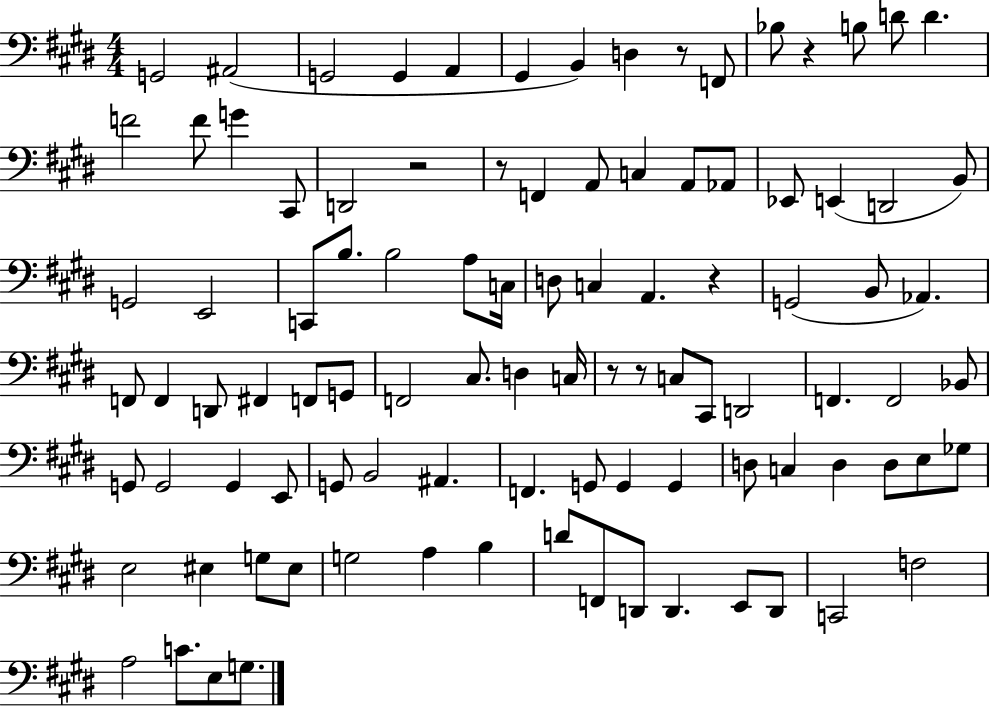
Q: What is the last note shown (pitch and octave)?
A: G3